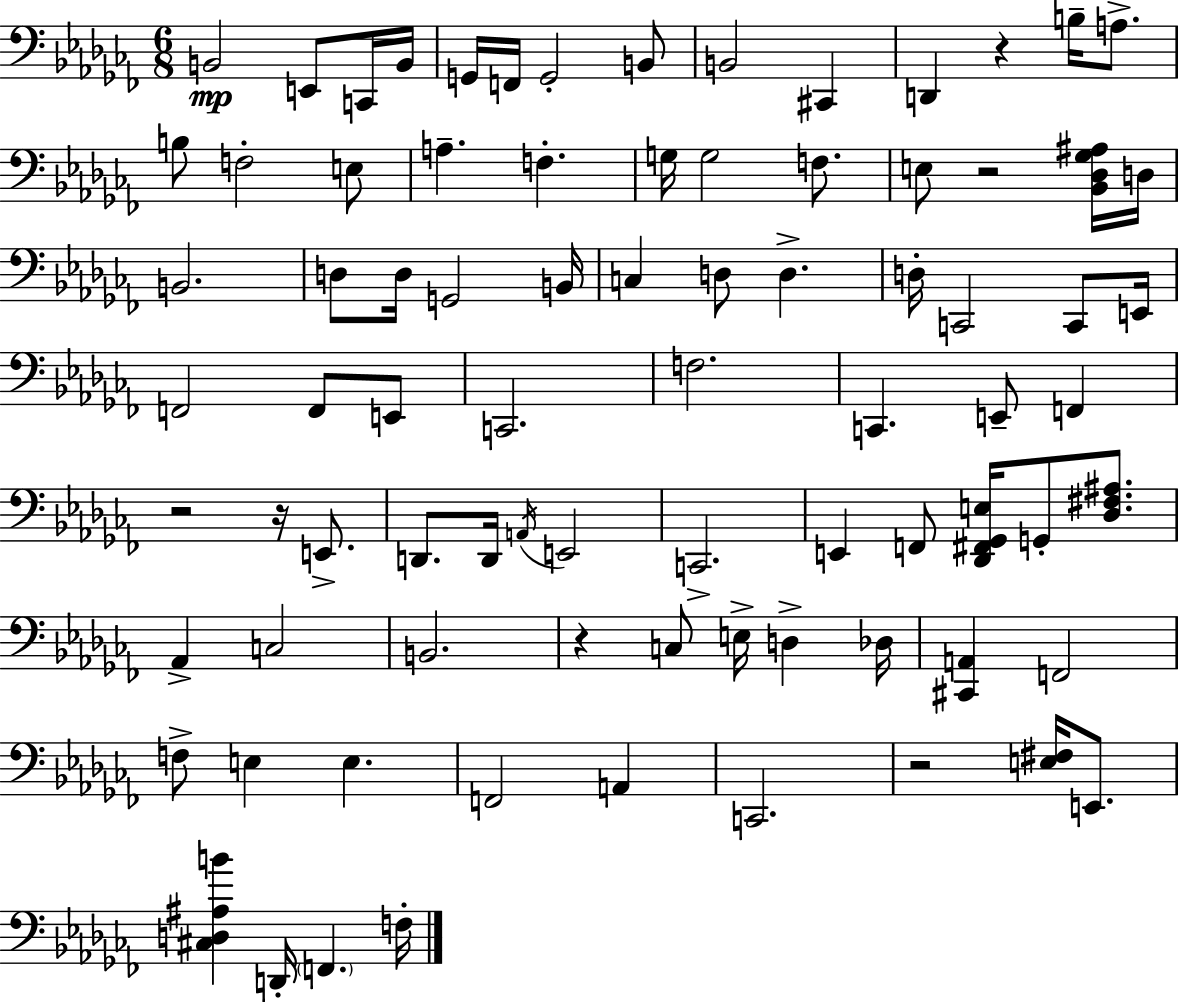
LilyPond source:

{
  \clef bass
  \numericTimeSignature
  \time 6/8
  \key aes \minor
  b,2\mp e,8 c,16 b,16 | g,16 f,16 g,2-. b,8 | b,2 cis,4 | d,4 r4 b16-- a8.-> | \break b8 f2-. e8 | a4.-- f4.-. | g16 g2 f8. | e8 r2 <bes, des ges ais>16 d16 | \break b,2. | d8 d16 g,2 b,16 | c4 d8 d4.-> | d16-. c,2 c,8 e,16 | \break f,2 f,8 e,8 | c,2. | f2. | c,4. e,8-- f,4 | \break r2 r16 e,8.-> | d,8. d,16 \acciaccatura { a,16 } e,2 | c,2.-> | e,4 f,8 <des, fis, ges, e>16 g,8-. <des fis ais>8. | \break aes,4-> c2 | b,2. | r4 c8 e16-> d4-> des16 | <cis, a,>4 f,2 | \break f8-> e4 e4. | f,2 a,4 | c,2. | r2 <e fis>16 e,8. | \break <cis d ais b'>4 d,16-. \parenthesize f,4. f16-. | \bar "|."
}